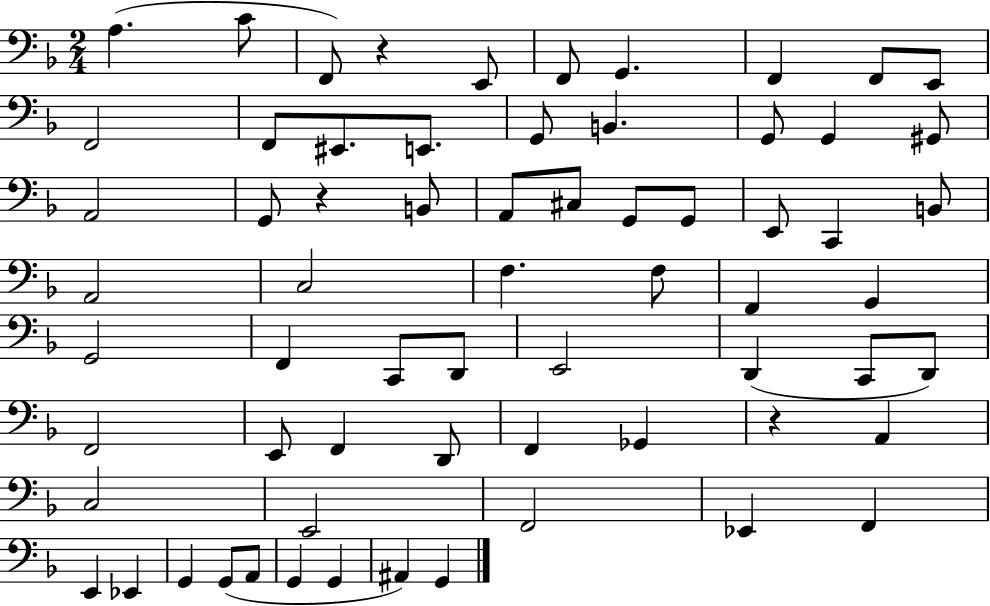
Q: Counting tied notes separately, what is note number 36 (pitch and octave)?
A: F2